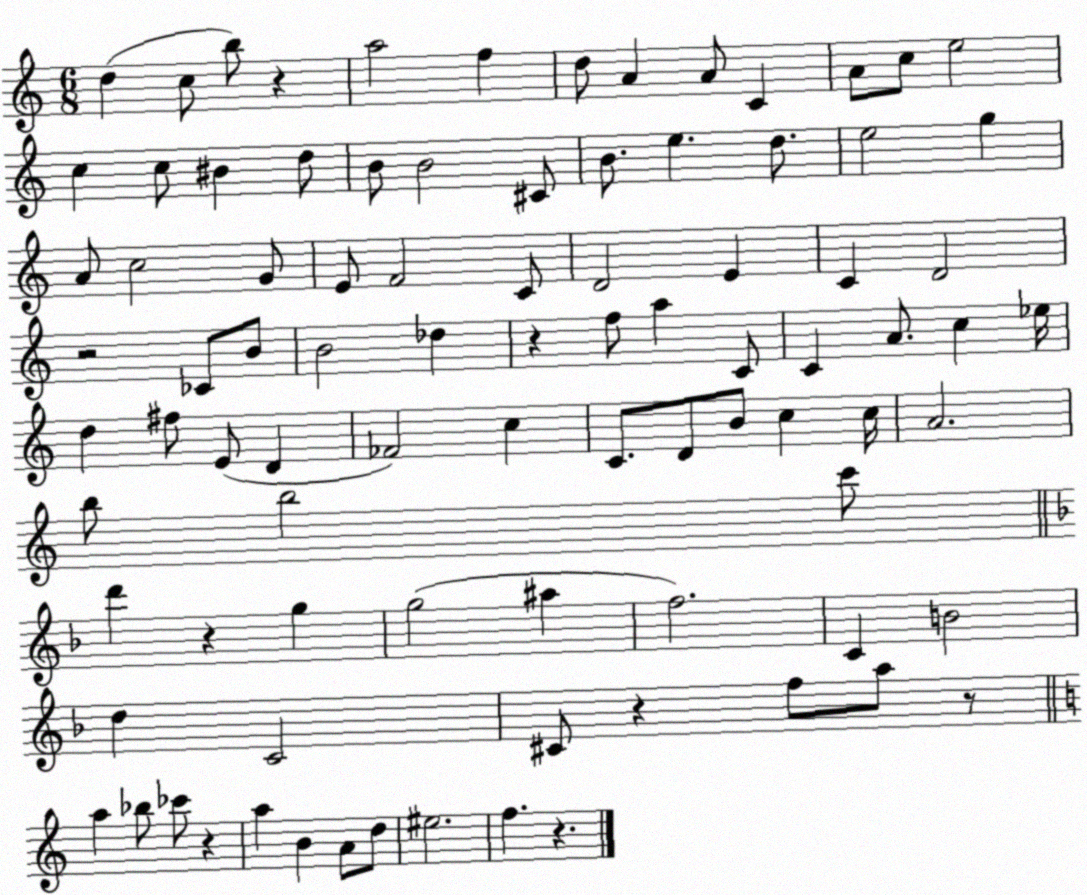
X:1
T:
M:6/8
L:1/8
K:C
(d2 c b) z2 | a4 f2 | d A2 A C2 | A c e4 |
c2 c ^B2 d | B B4 ^C | B3/2 e3 d3/2 | e4 g2 |
A c4 G | E F4 C | D4 E2 | C2 D4 |
z4 _C B | B4 _d2 | z2 f a2 C | C2 A3/2 c2 _e/2 |
d2 ^f (E D2 | _F4) c2 | C3/2 D B c2 c/2 | A6 |
b b4 c' ||
K:Dm
d'2 z2 g2 | (g4 ^a2 | f6) | C2 =B4 |
d2 C4 | ^C z2 f a z ||
K:C
a2 _b _c' z2 | a2 B2 A d | ^e6 | f3 z3 |]